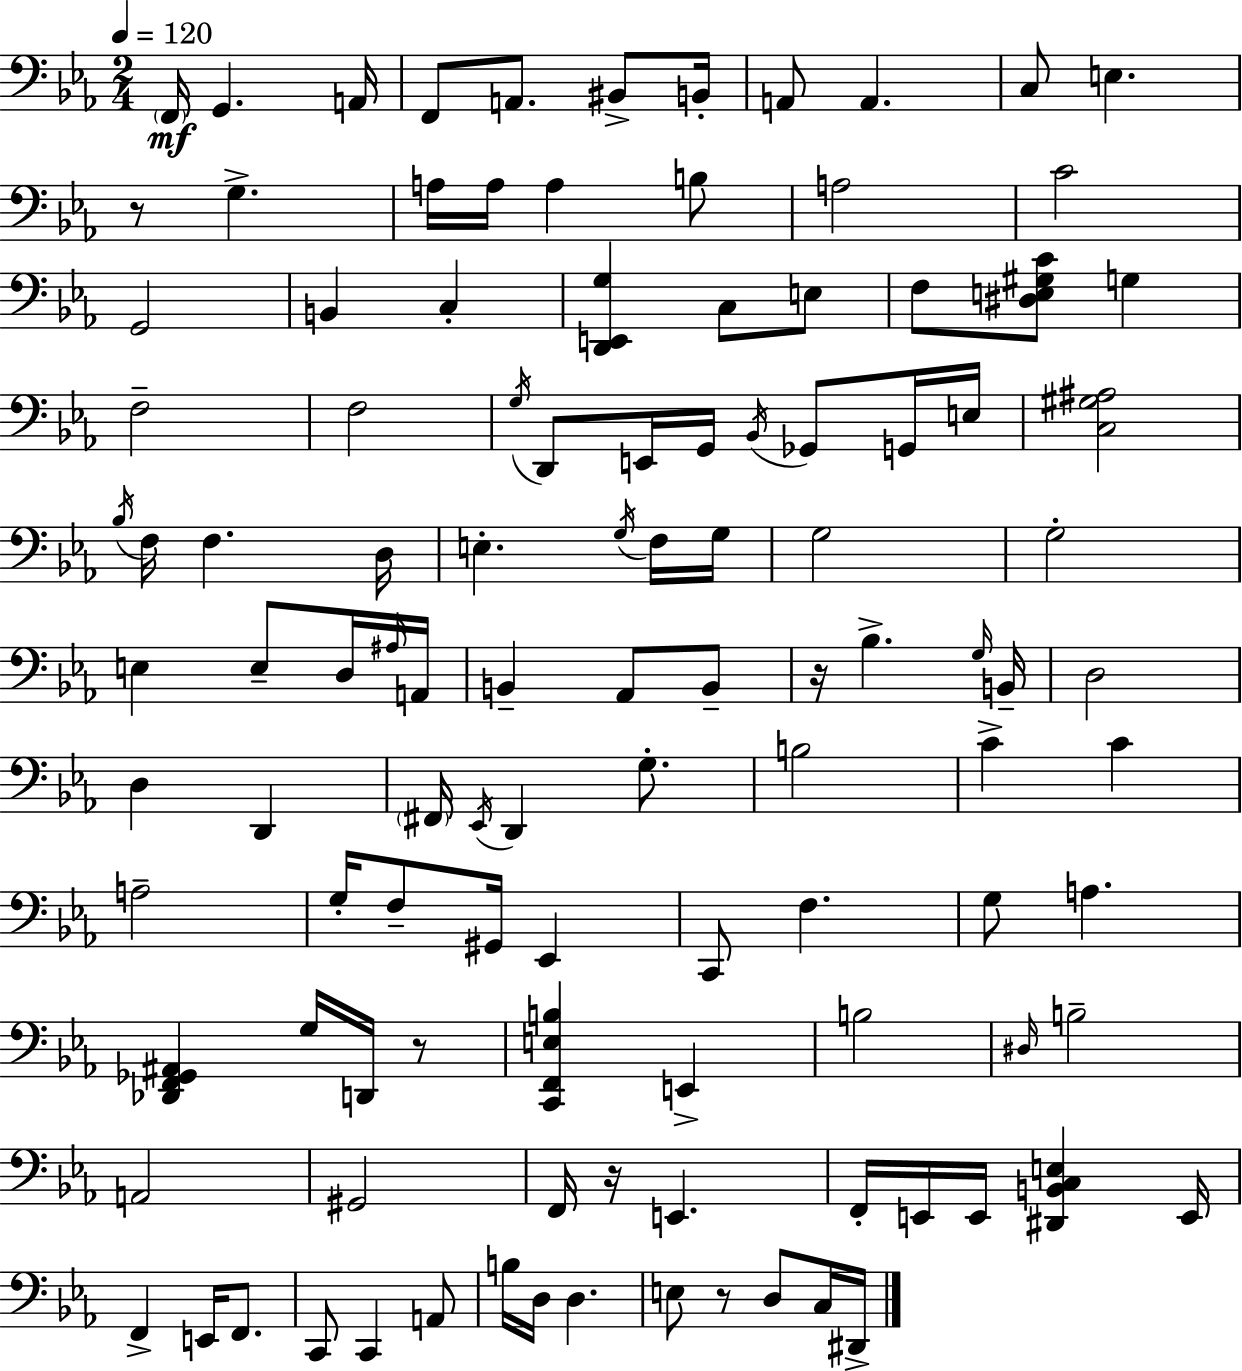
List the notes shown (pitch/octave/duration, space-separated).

F2/s G2/q. A2/s F2/e A2/e. B#2/e B2/s A2/e A2/q. C3/e E3/q. R/e G3/q. A3/s A3/s A3/q B3/e A3/h C4/h G2/h B2/q C3/q [D2,E2,G3]/q C3/e E3/e F3/e [D#3,E3,G#3,C4]/e G3/q F3/h F3/h {G3/s} D2/e E2/s G2/s {Bb2/s} Gb2/e G2/s E3/s [C3,G#3,A#3]/h {Bb3/s} F3/s F3/q. D3/s E3/q. {G3/s} F3/s G3/s G3/h G3/h E3/q E3/e D3/s {A#3/s} A2/s B2/q Ab2/e B2/e R/s Bb3/q. {G3/s} B2/s D3/h D3/q D2/q F#2/s {Eb2/s} D2/q G3/e. B3/h C4/q C4/q A3/h G3/s F3/e G#2/s Eb2/q C2/e F3/q. G3/e A3/q. [Db2,F2,Gb2,A#2]/q G3/s D2/s R/e [C2,F2,E3,B3]/q E2/q B3/h {D#3/s} B3/h A2/h G#2/h F2/s R/s E2/q. F2/s E2/s E2/s [D#2,B2,C3,E3]/q E2/s F2/q E2/s F2/e. C2/e C2/q A2/e B3/s D3/s D3/q. E3/e R/e D3/e C3/s D#2/s